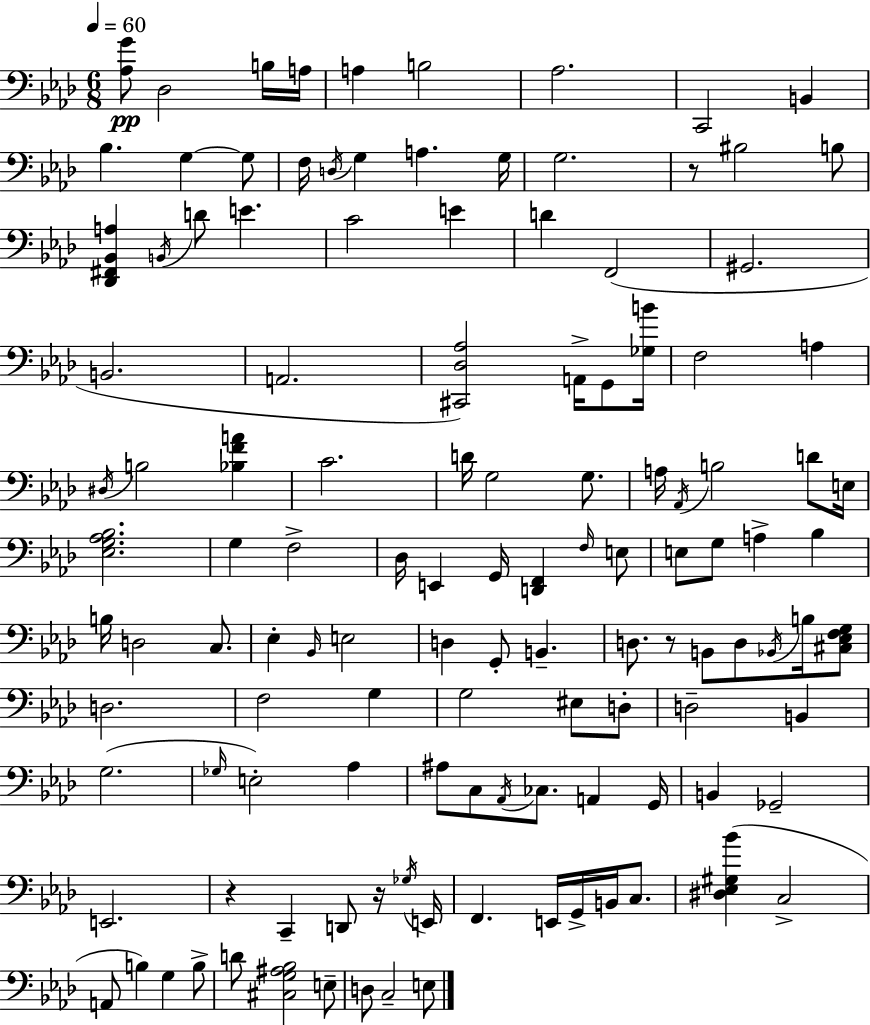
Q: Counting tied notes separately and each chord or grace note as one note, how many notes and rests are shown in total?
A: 123